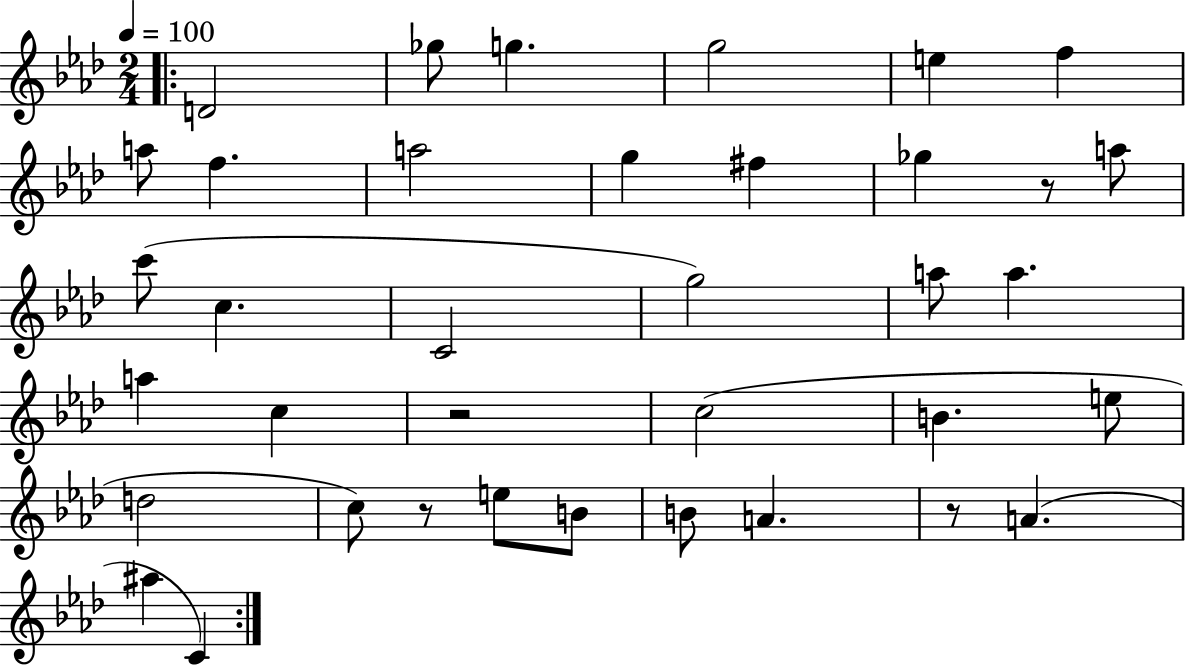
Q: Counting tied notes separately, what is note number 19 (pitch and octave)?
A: A5